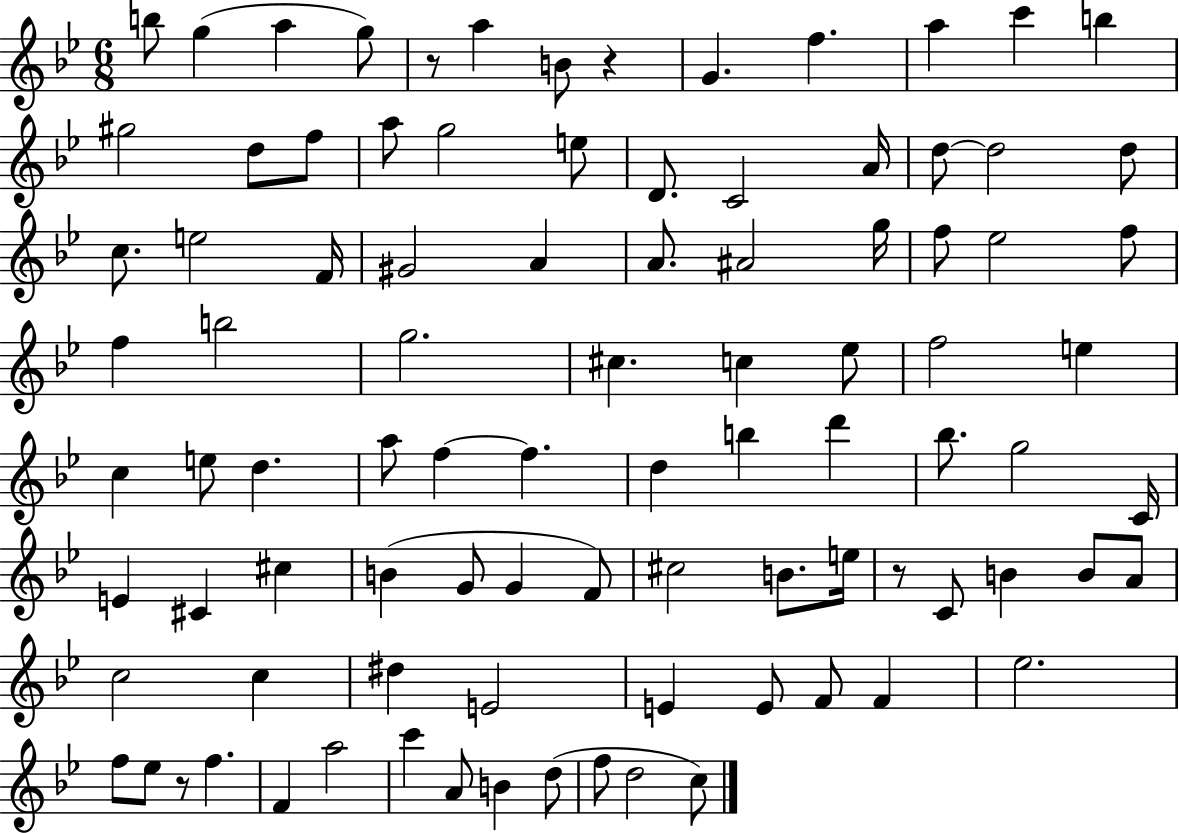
X:1
T:
M:6/8
L:1/8
K:Bb
=b (g2 a2 g) | z a2 =B z2 | G3 f3 | a2 c'2 =b2 |
^g4 d f | a g4 =e | D3/2 C4 A/2 | d- d4 d |
c3/2 =e4 F/2 | ^G4 A2 | A3/2 ^A4 g/2 | f e4 f |
f2 =b4 | g6 | ^c3 =c2 e | f4 =e2 |
c2 =e d3 | a f2- f3 | d2 =b2 d'2 | b3/2 g4 C/2 |
=E2 ^C2 ^c2 | (=B2 G G2 F) | ^c4 =B3/2 =e/2 | z C =B2 =B A |
c4 c2 | ^d2 =E4 | =E2 =E F F2 | e6 |
f e z f3 | F2 a4 | c'2 A =B2 (d | f d4 c) |]